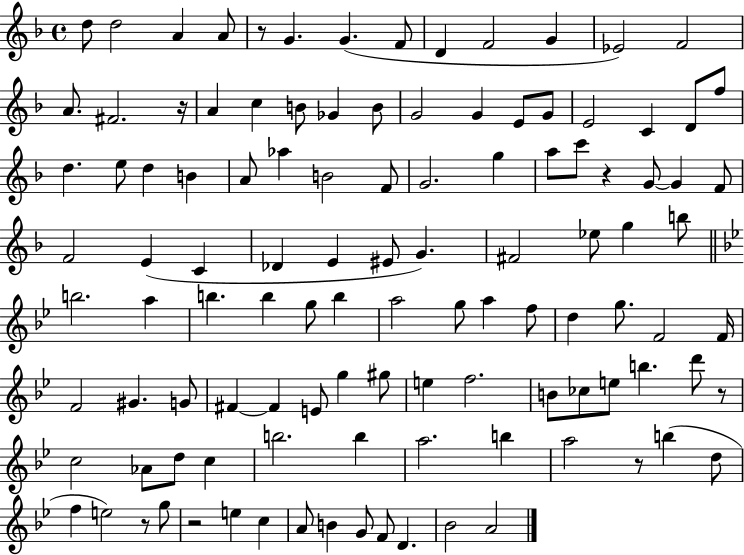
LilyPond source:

{
  \clef treble
  \time 4/4
  \defaultTimeSignature
  \key f \major
  d''8 d''2 a'4 a'8 | r8 g'4. g'4.( f'8 | d'4 f'2 g'4 | ees'2) f'2 | \break a'8. fis'2. r16 | a'4 c''4 b'8 ges'4 b'8 | g'2 g'4 e'8 g'8 | e'2 c'4 d'8 f''8 | \break d''4. e''8 d''4 b'4 | a'8 aes''4 b'2 f'8 | g'2. g''4 | a''8 c'''8 r4 g'8~ g'4 f'8 | \break f'2 e'4( c'4 | des'4 e'4 eis'8 g'4.) | fis'2 ees''8 g''4 b''8 | \bar "||" \break \key g \minor b''2. a''4 | b''4. b''4 g''8 b''4 | a''2 g''8 a''4 f''8 | d''4 g''8. f'2 f'16 | \break f'2 gis'4. g'8 | fis'4~ fis'4 e'8 g''4 gis''8 | e''4 f''2. | b'8 ces''8 e''8 b''4. d'''8 r8 | \break c''2 aes'8 d''8 c''4 | b''2. b''4 | a''2. b''4 | a''2 r8 b''4( d''8 | \break f''4 e''2) r8 g''8 | r2 e''4 c''4 | a'8 b'4 g'8 f'8 d'4. | bes'2 a'2 | \break \bar "|."
}